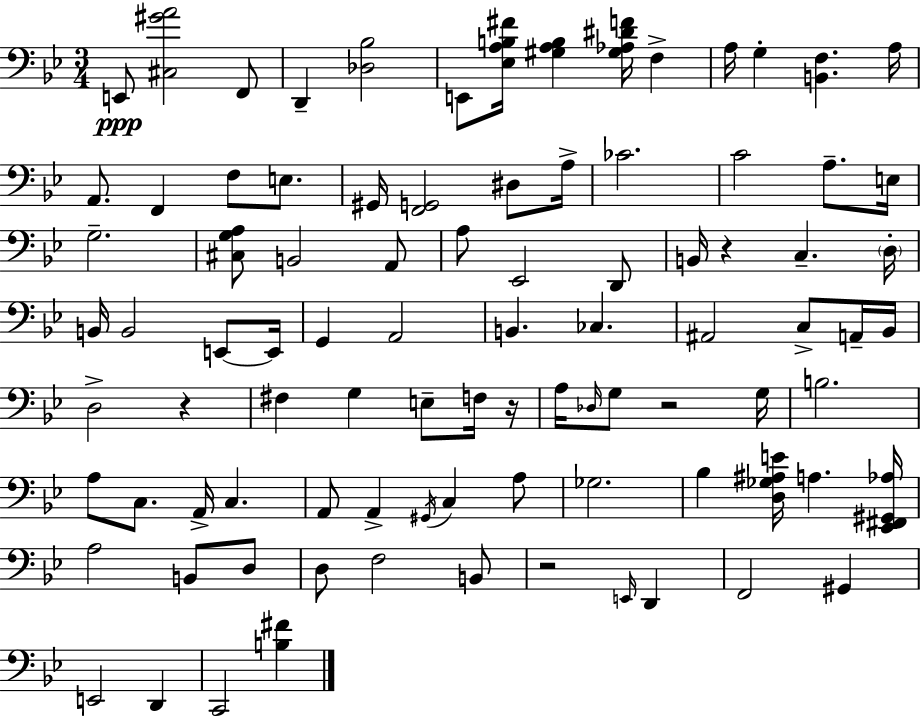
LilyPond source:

{
  \clef bass
  \numericTimeSignature
  \time 3/4
  \key g \minor
  e,8\ppp <cis gis' a'>2 f,8 | d,4-- <des bes>2 | e,8 <ees a b fis'>16 <gis a b>4 <gis aes dis' f'>16 f4-> | a16 g4-. <b, f>4. a16 | \break a,8. f,4 f8 e8. | gis,16 <f, g,>2 dis8 a16-> | ces'2. | c'2 a8.-- e16 | \break g2.-- | <cis g a>8 b,2 a,8 | a8 ees,2 d,8 | b,16 r4 c4.-- \parenthesize d16-. | \break b,16 b,2 e,8~ e,16 | g,4 a,2 | b,4. ces4. | ais,2 c8-> a,16-- bes,16 | \break d2-> r4 | fis4 g4 e8-- f16 r16 | a16 \grace { des16 } g8 r2 g16 | b2. | \break a8 c8. a,16-> c4. | a,8 a,4-> \acciaccatura { gis,16 } c4 a8 | ges2. | bes4 <d ges ais e'>16 a4. <ees, fis, gis, aes>16 | \break a2 b,8 d8 | d8 f2 b,8 | r2 \grace { e,16 } d,4 | f,2 gis,4 | \break e,2 d,4 | c,2 <b fis'>4 | \bar "|."
}